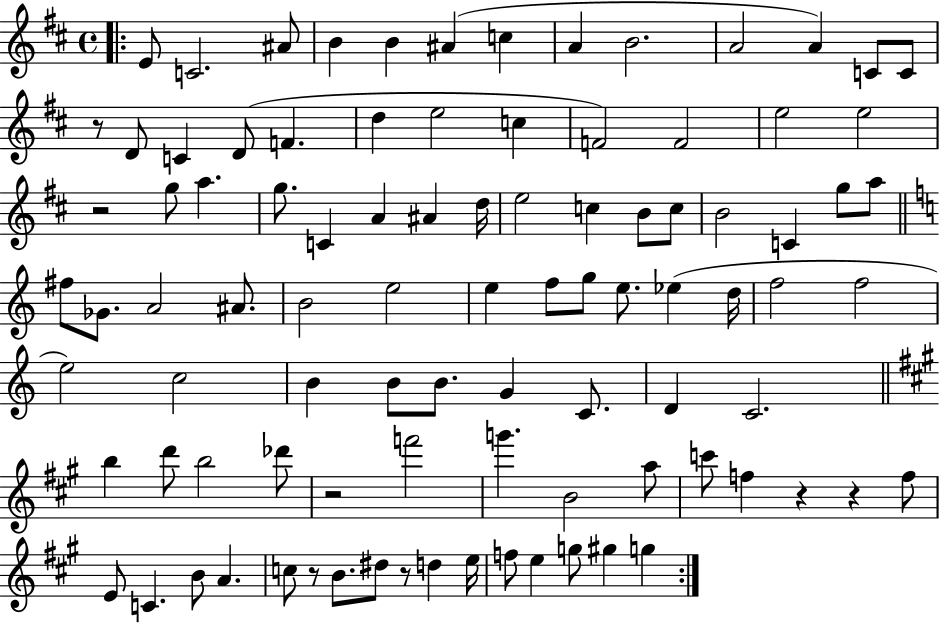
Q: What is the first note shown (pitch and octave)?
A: E4